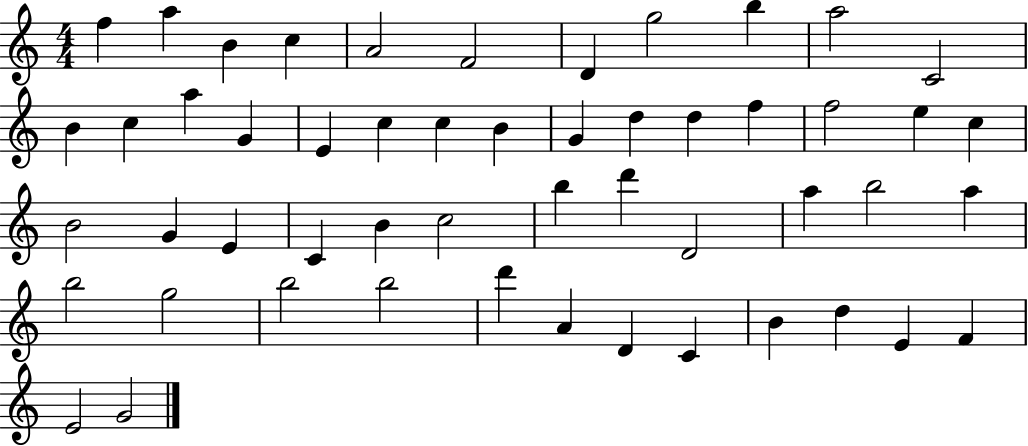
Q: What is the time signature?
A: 4/4